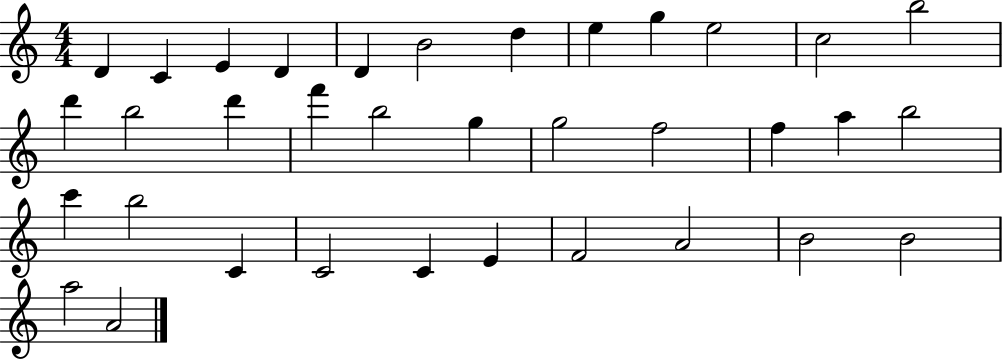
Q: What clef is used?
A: treble